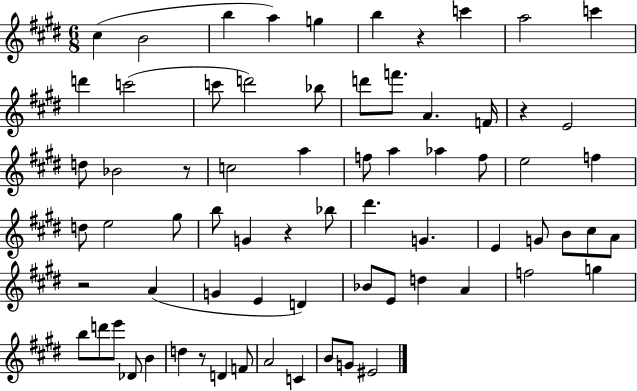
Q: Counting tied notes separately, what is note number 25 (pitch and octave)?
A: A5